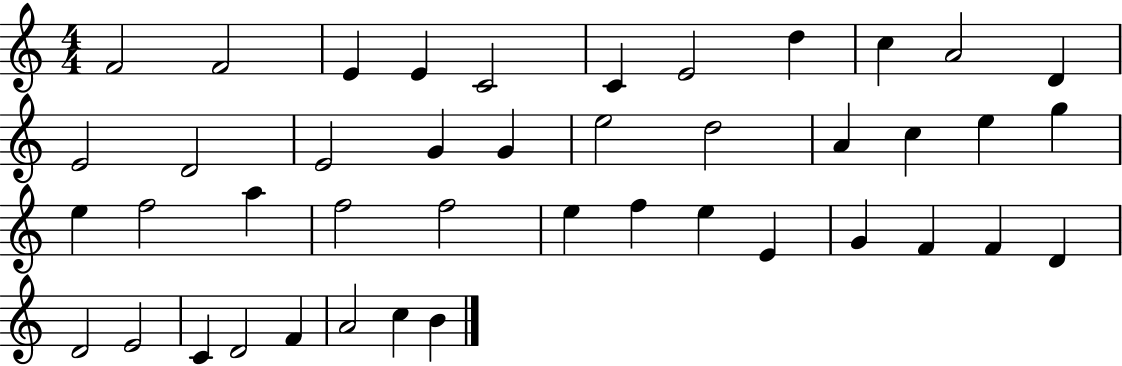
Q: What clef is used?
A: treble